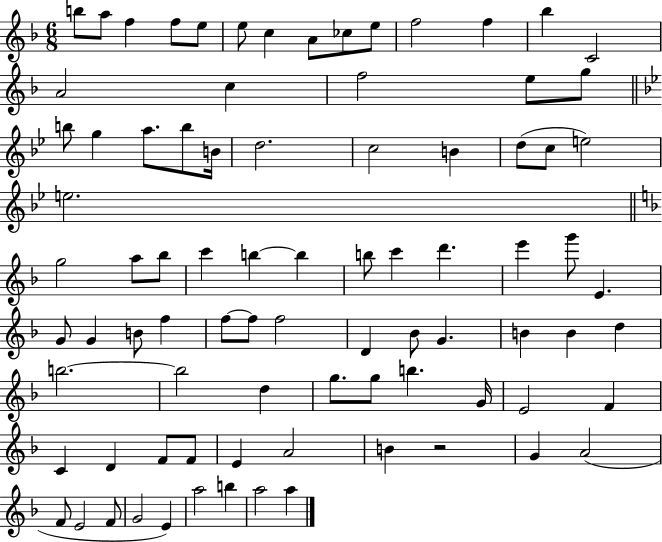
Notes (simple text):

B5/e A5/e F5/q F5/e E5/e E5/e C5/q A4/e Cb5/e E5/e F5/h F5/q Bb5/q C4/h A4/h C5/q F5/h E5/e G5/e B5/e G5/q A5/e. B5/e B4/s D5/h. C5/h B4/q D5/e C5/e E5/h E5/h. G5/h A5/e Bb5/e C6/q B5/q B5/q B5/e C6/q D6/q. E6/q G6/e E4/q. G4/e G4/q B4/e F5/q F5/e F5/e F5/h D4/q Bb4/e G4/q. B4/q B4/q D5/q B5/h. B5/h D5/q G5/e. G5/e B5/q. G4/s E4/h F4/q C4/q D4/q F4/e F4/e E4/q A4/h B4/q R/h G4/q A4/h F4/e E4/h F4/e G4/h E4/q A5/h B5/q A5/h A5/q